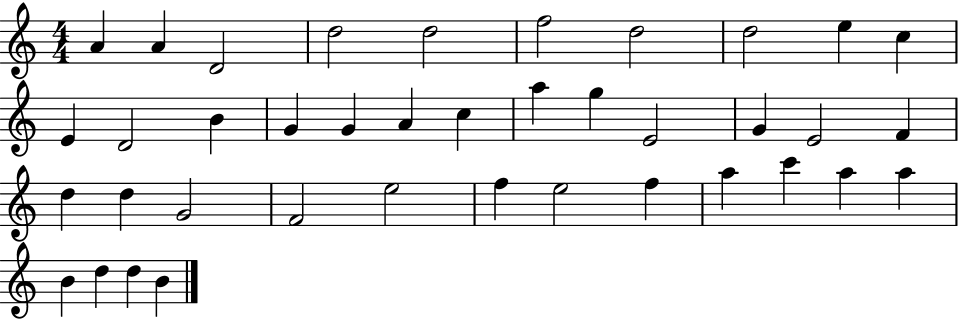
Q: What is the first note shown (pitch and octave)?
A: A4